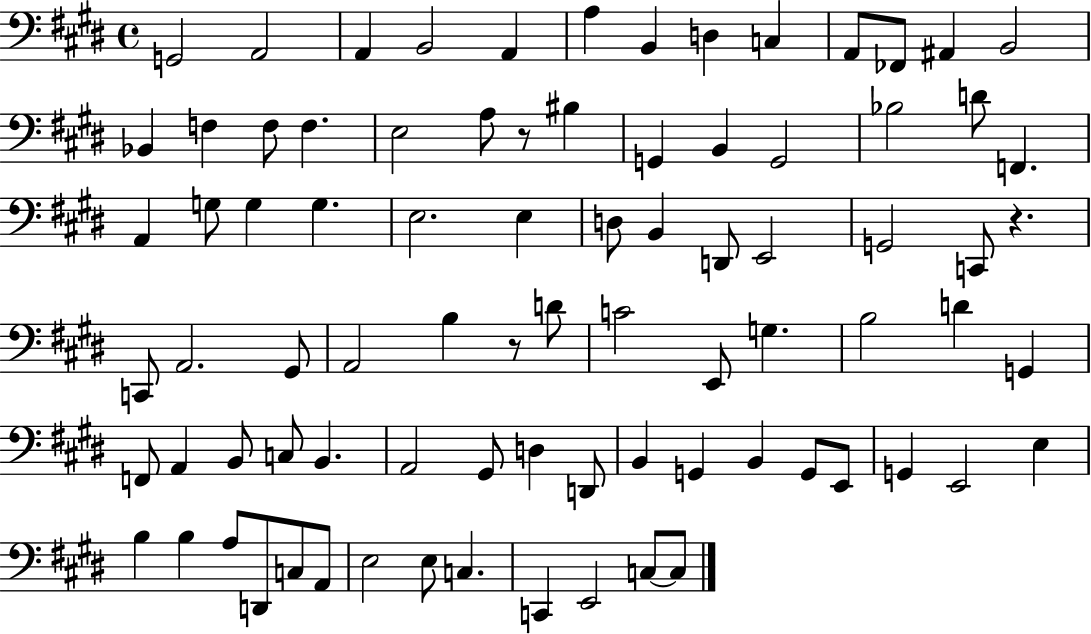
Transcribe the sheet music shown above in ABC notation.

X:1
T:
M:C
L:1/8
K:E clef=bass
=G,,4 A,,4 | A,,2 B,,4 A,,2 | A,2 B,,2 =D,2 =C,2 | A,, _F,, ^A,,2 B,,4 |
_B,,2 =F,2 =F, =F,3 | E,4 A, z ^B,2 | =G,,2 B,,2 =G,,4 | _B,4 =D =F,,3 |
A,,2 =G, =G,2 =G,3 | E,6 E,2 | =D, B,,2 =D,, E,,4 | =G,,4 =C,, z3 |
=C,, A,,6 G,, | A,,4 B,2 z =D | =C4 E,, =G,3 | B,4 =D2 =G,,2 |
=F,, A,,2 B,, =C, B,,3 | A,,4 G,, =D,2 =D,, | B,,2 =G,,2 B,,2 =G,, E,, | =G,,2 E,,4 E,2 |
B,2 B,2 A, =D,, =C, A,, | E,4 E, =C,3 | =C,,2 E,,4 =C,- =C, |]